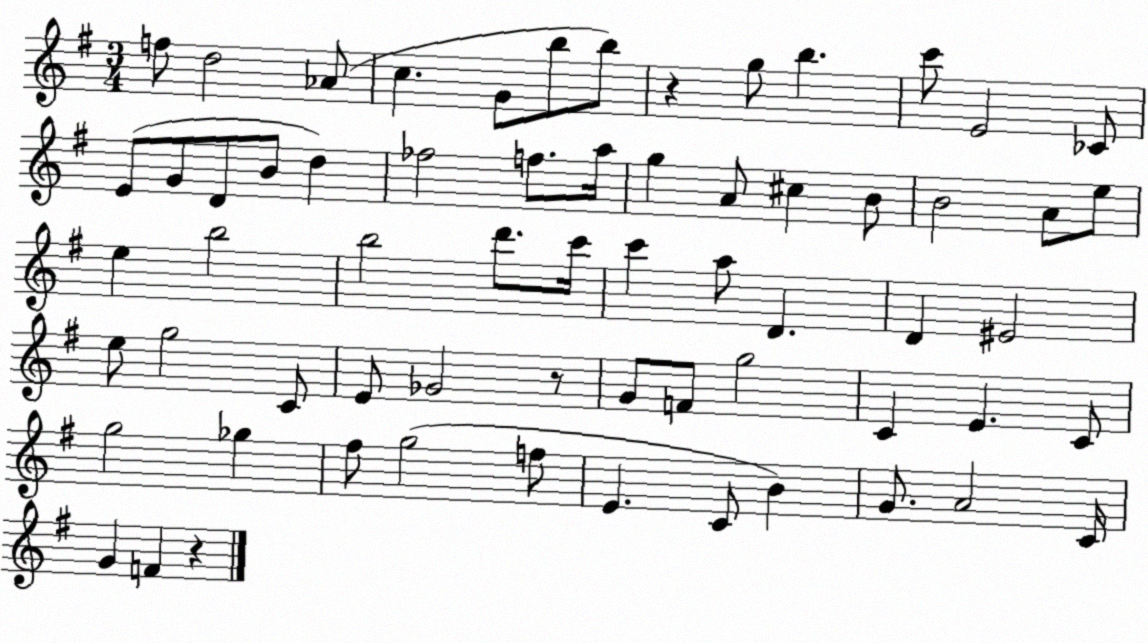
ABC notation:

X:1
T:
M:3/4
L:1/8
K:G
=f d4 (_A | c3 G b b) | z2 g b3 | c' E4 _C |
(E G D B d2) | _f4 =f3/2 a/2 | g2 A ^c2 B | B4 A e |
e2 b4 | b4 d'3/2 c'/2 | c'2 a D3 | D2 ^E4 |
e g4 C | E _G4 z | G =F g4 | C2 E3 C |
g4 _g2 | f (g4 =f | E3 C B2) | G3/2 A4 C/2 |
G2 =F2 z2 |]